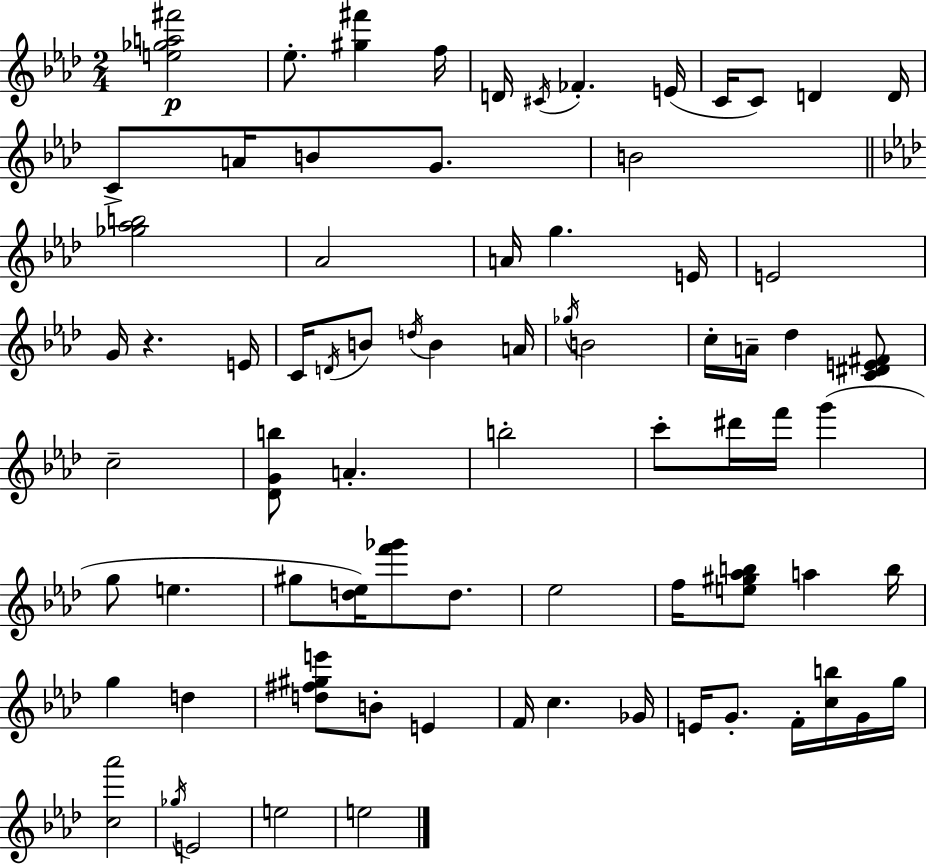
{
  \clef treble
  \numericTimeSignature
  \time 2/4
  \key aes \major
  <e'' ges'' a'' fis'''>2\p | ees''8.-. <gis'' fis'''>4 f''16 | d'16 \acciaccatura { cis'16 } fes'4.-. e'16( | c'16 c'8) d'4 d'16 | \break c'8-> a'16 b'8 g'8. | b'2 | \bar "||" \break \key aes \major <ges'' aes'' b''>2 | aes'2 | a'16 g''4. e'16 | e'2 | \break g'16 r4. e'16 | c'16 \acciaccatura { d'16 } b'8 \acciaccatura { d''16 } b'4 a'16 | \acciaccatura { ges''16 } b'2 | c''16-. a'16-- des''4 <c' dis' e' fis'>8 | \break c''2-- | <des' g' b''>8 a'4.-. | b''2-. | c'''8-. dis'''16 f'''16 g'''4( | \break g''8 e''4. | gis''8 <d'' ees''>16) <f''' ges'''>8 d''8. | ees''2 | f''16 <e'' gis'' aes'' b''>8 a''4 b''16 | \break g''4 d''4 | <d'' fis'' gis'' e'''>8 b'8-. e'4 | f'16 c''4. ges'16 | e'16 g'8.-. f'16-. <c'' b''>16 g'16 g''16 | \break <c'' aes'''>2 | \acciaccatura { ges''16 } e'2 | e''2 | e''2 | \break \bar "|."
}